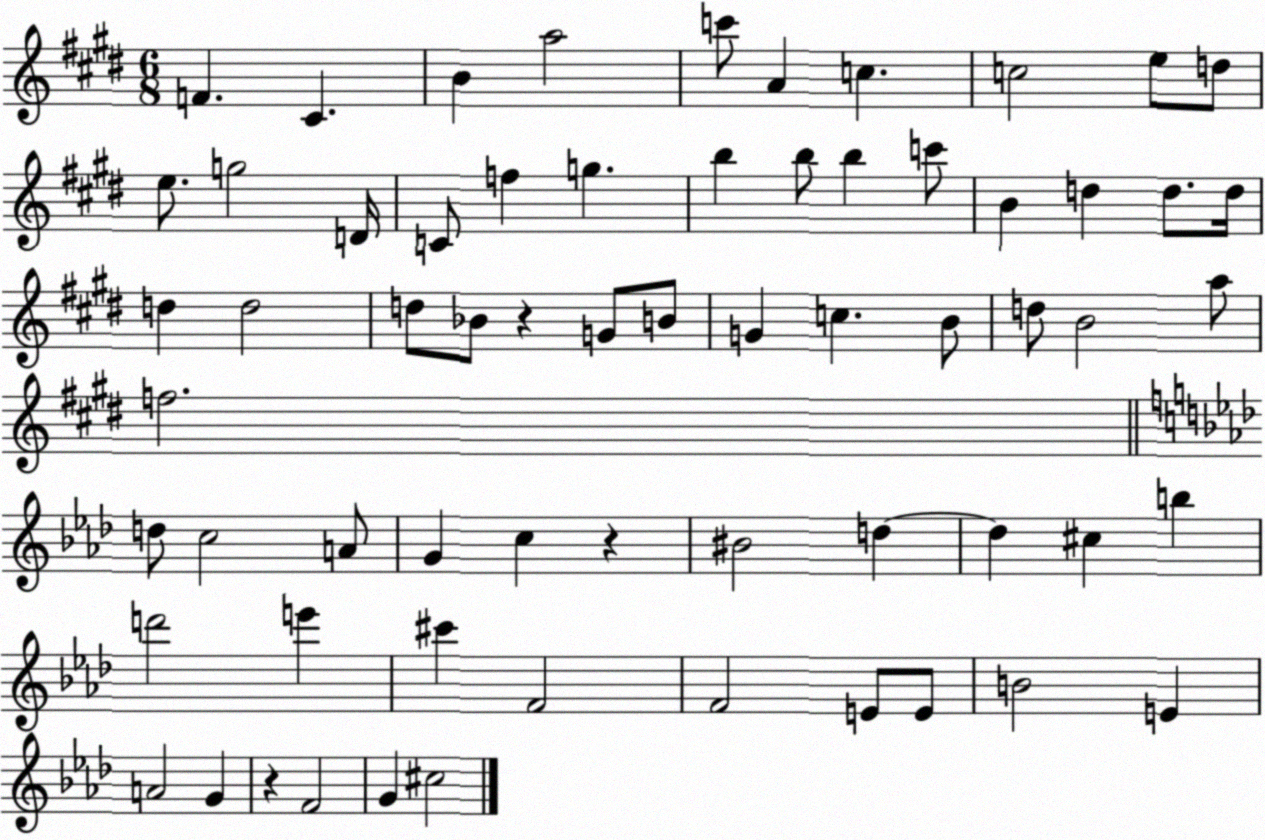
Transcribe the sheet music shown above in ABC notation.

X:1
T:
M:6/8
L:1/8
K:E
=F3 C3 | B2 a4 | =c' A2 =c3 | =c4 e =d |
e3/2 =g4 =D/2 | =C =f2 =g3 | b2 b b2 =c' | B2 =d2 =d3/2 =d/2 |
=d2 =d4 | =d _B z2 =G =B | =G2 =c3 B | =d B4 a |
=f6 ||
K:Fm
=d c4 =A | G2 c2 z2 | ^B4 =d2- | =d2 ^c2 =b2 |
=d'4 =e'2 | ^c'2 F4 | F4 =E =E | =B4 =E2 |
=A4 G2 | z2 F4 | G2 ^c4 |]